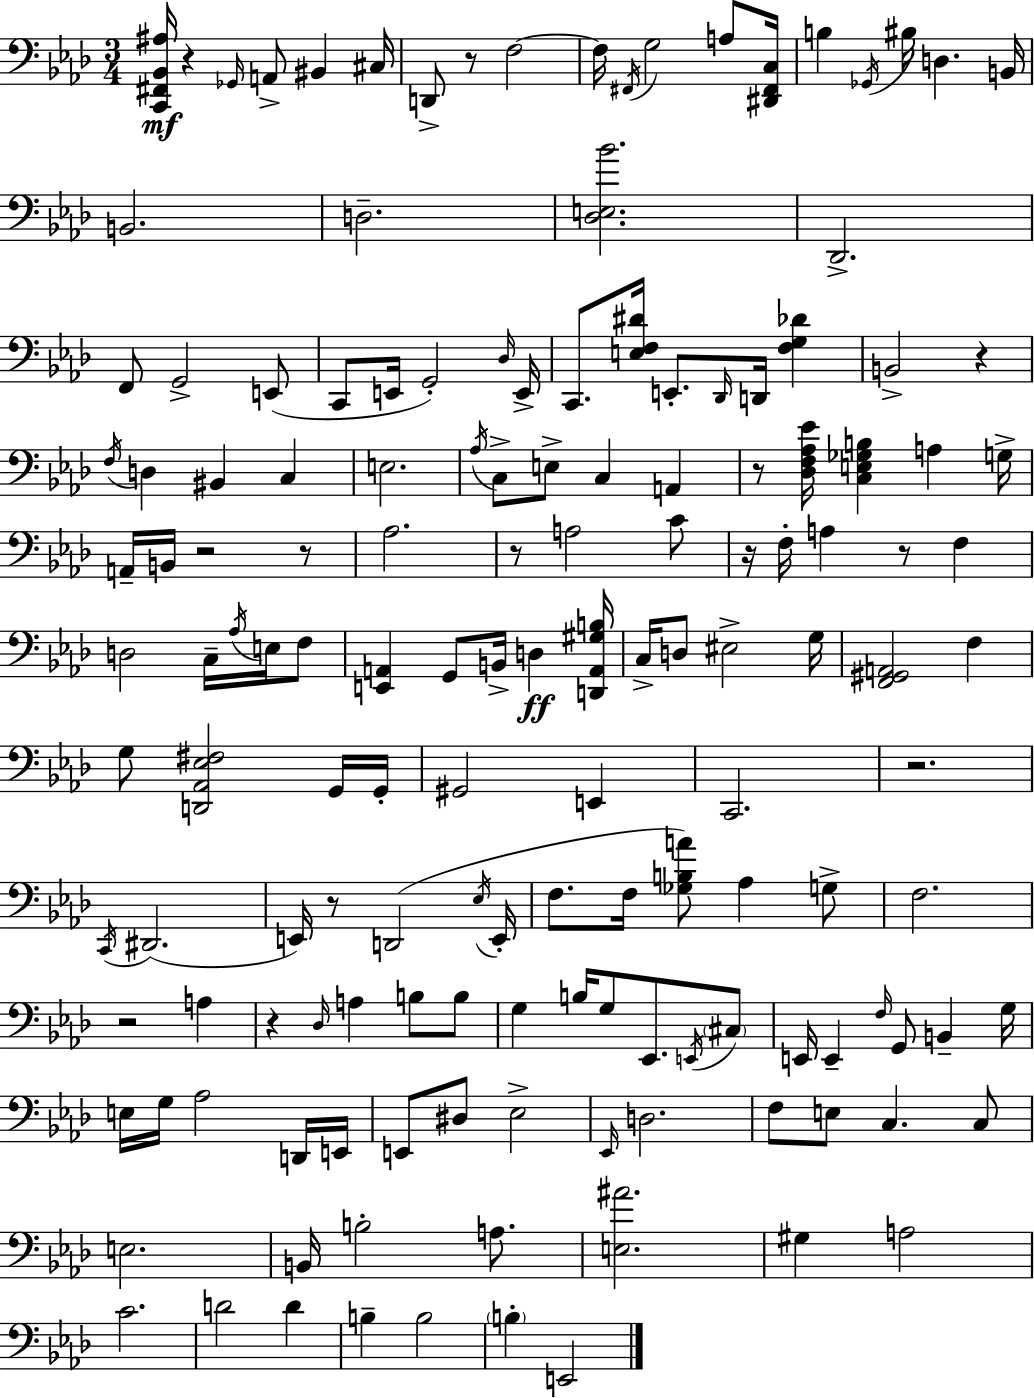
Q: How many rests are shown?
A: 13